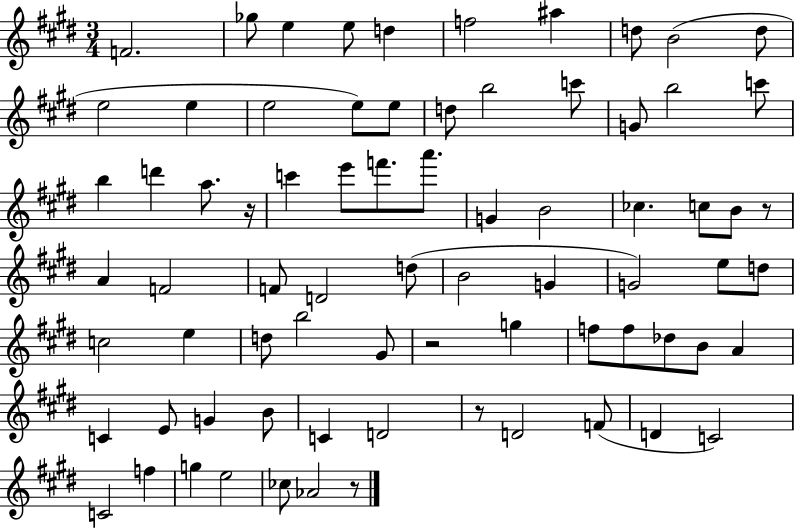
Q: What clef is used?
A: treble